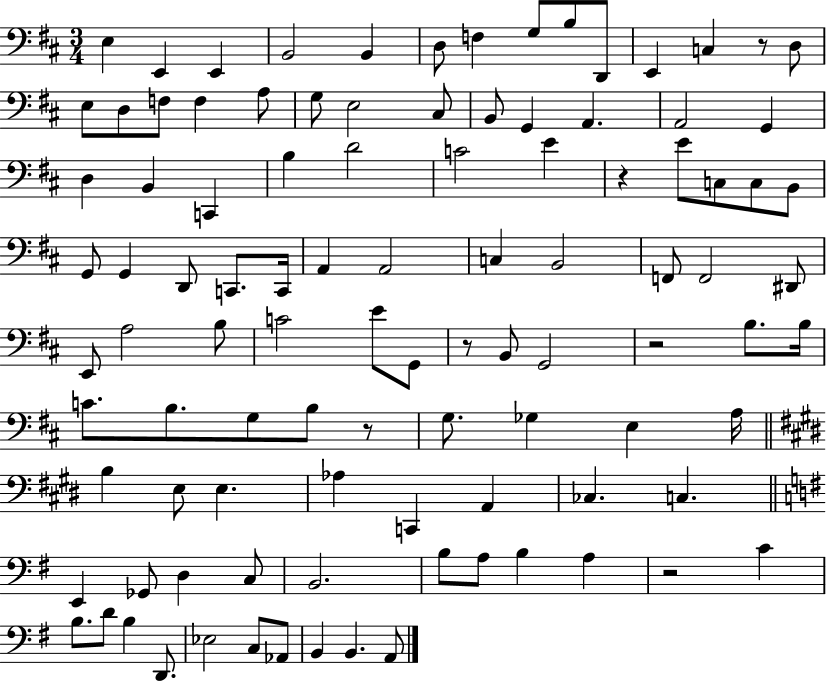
X:1
T:
M:3/4
L:1/8
K:D clef=bass
E,2 E,,2 E,,2 | B,,4 B,,2 | D, =F,2 G, B, D,, | E,,2 =C,2 z D, |
E, D, =F, =F,2 A, | G, E,4 C, | B,, G,,2 A,,3 | A,,4 G,,2 |
D,2 B,,2 =C,,2 | B,2 D4 | =C4 E2 | z2 E =C, =C, B,, |
G,, G,,2 D,, =C,,3/2 =C,,/2 | A,,2 A,,4 | =C,2 B,,4 | =F,, =F,,4 ^D,, |
E,, A,4 B, | =C4 E G,, | z B,, G,,4 | z4 B,3/2 B,/2 |
=C3/2 B,3/2 G, B, z | G,3/2 _G,2 E,2 A,/2 ||
K:E clef=bass
B,2 E, E,3 | _A,2 =C,,2 =A,,2 | _C,3 =C,3 ||
K:Em clef=bass
E,,2 _G,, D,2 C, | B,,6 | B, A, B,2 A,2 | z4 C2 |
B,3/2 D B,2 D,,3/2 | _E,4 C, _A,, | B,,2 B,,3 A,, |]